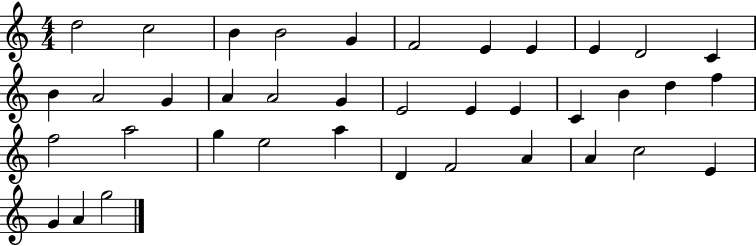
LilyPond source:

{
  \clef treble
  \numericTimeSignature
  \time 4/4
  \key c \major
  d''2 c''2 | b'4 b'2 g'4 | f'2 e'4 e'4 | e'4 d'2 c'4 | \break b'4 a'2 g'4 | a'4 a'2 g'4 | e'2 e'4 e'4 | c'4 b'4 d''4 f''4 | \break f''2 a''2 | g''4 e''2 a''4 | d'4 f'2 a'4 | a'4 c''2 e'4 | \break g'4 a'4 g''2 | \bar "|."
}